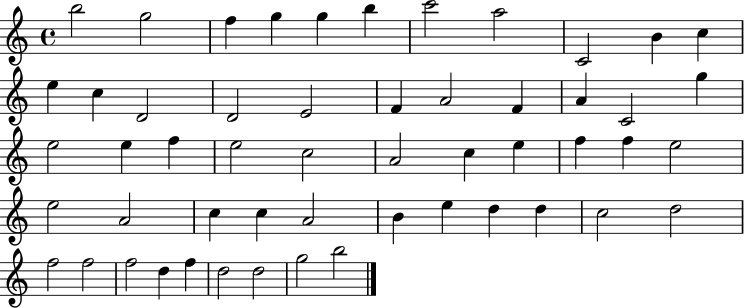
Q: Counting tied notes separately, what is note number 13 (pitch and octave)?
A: C5